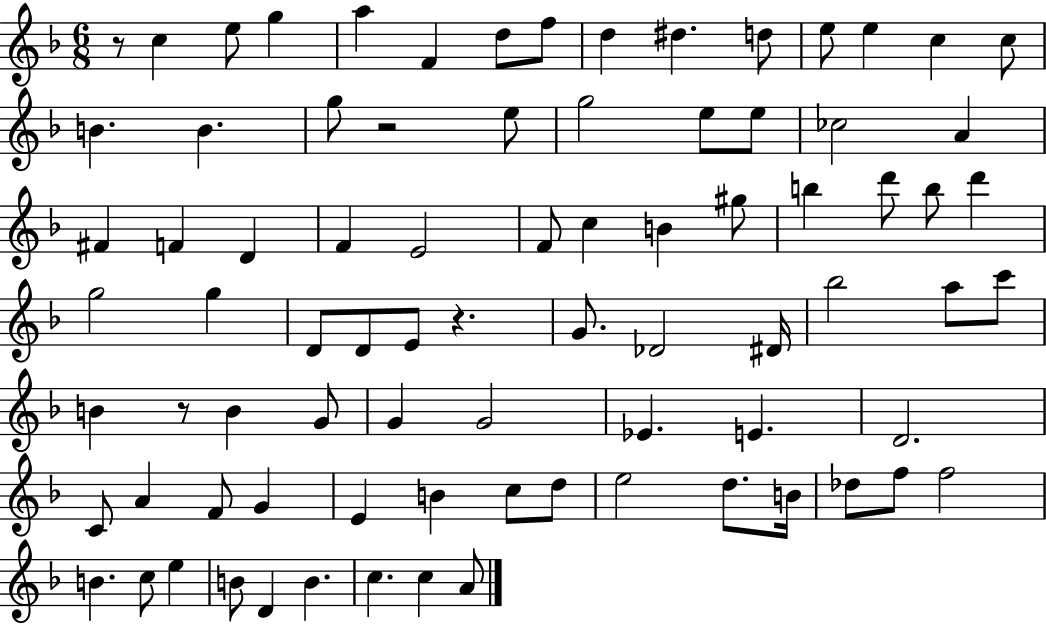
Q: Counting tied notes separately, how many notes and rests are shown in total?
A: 82